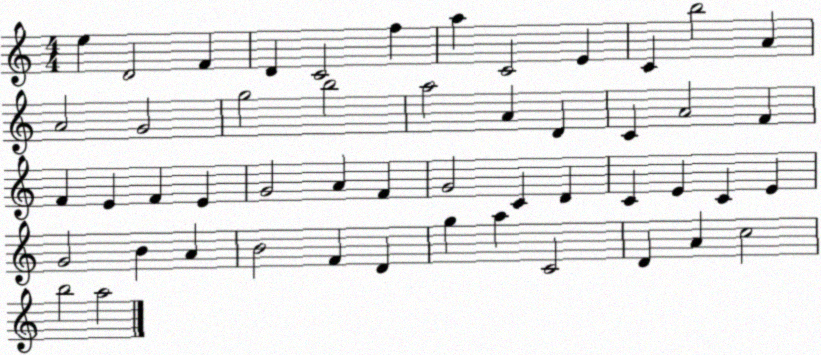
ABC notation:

X:1
T:
M:4/4
L:1/8
K:C
e2 D4 F2 | D2 C4 f2 | a2 C4 E2 | C2 b4 A2 |
A4 G4 | g4 b4 | a4 A2 D2 | C2 A4 F2 |
F2 E2 F2 E2 | G4 A2 F2 | G4 C2 D2 | C2 E2 C2 E2 |
G4 B2 A2 | B4 F2 D2 | g2 a2 C4 | D2 A2 c4 |
b4 a4 |]